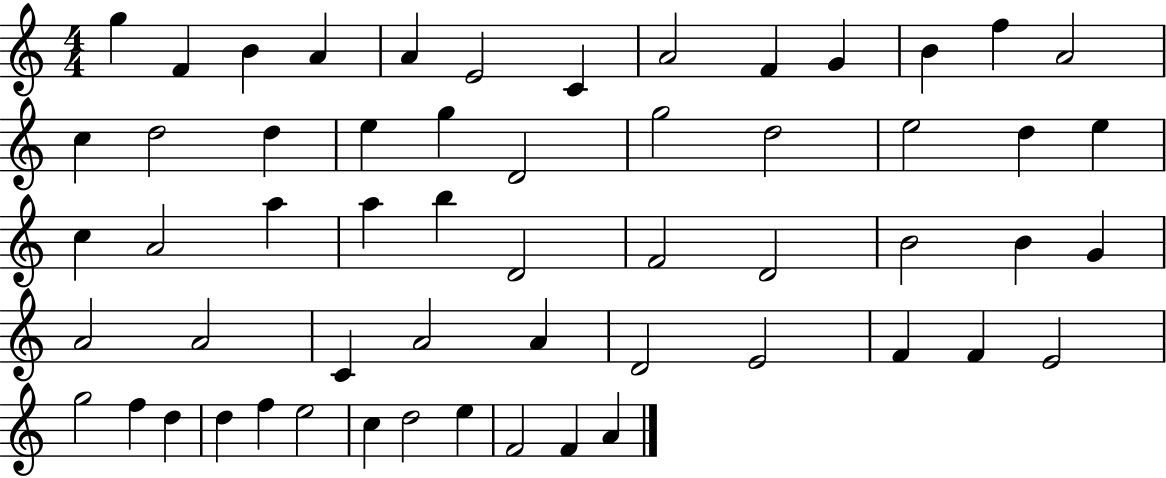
X:1
T:
M:4/4
L:1/8
K:C
g2 F2 B2 A2 | A2 E4 C2 | A4 F2 G2 | B2 f2 A4 |
c2 d4 d2 | e2 g2 D4 | g4 d4 | e4 d2 e2 |
c2 A4 a2 | a2 b2 D4 | F4 D4 | B4 B2 G2 |
A4 A4 | C2 A4 A2 | D4 E4 | F2 F2 E4 |
g4 f2 d2 | d2 f2 e4 | c2 d4 e2 | F4 F2 A2 |]